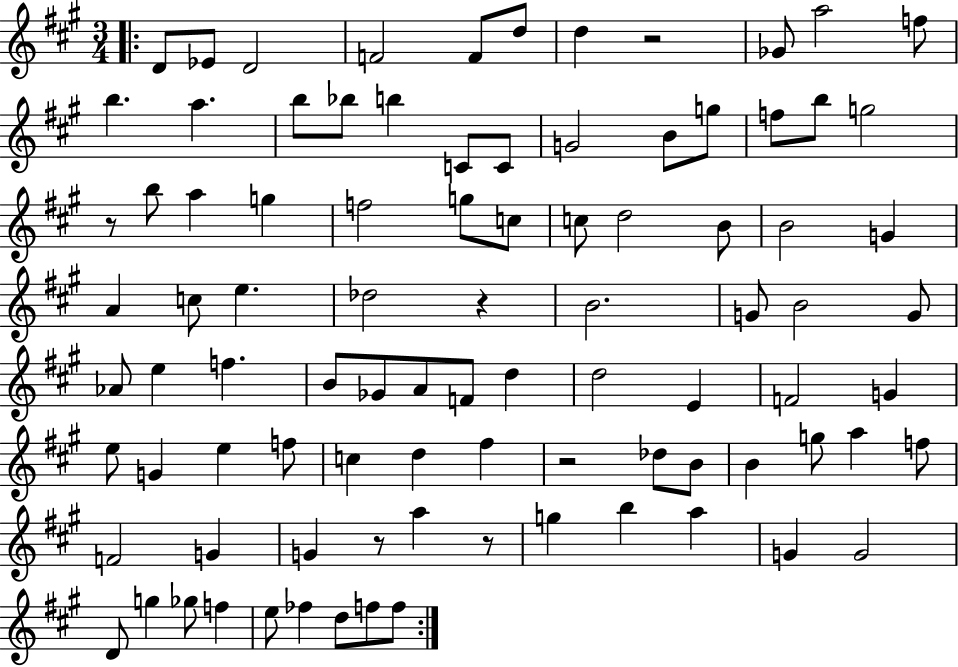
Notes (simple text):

D4/e Eb4/e D4/h F4/h F4/e D5/e D5/q R/h Gb4/e A5/h F5/e B5/q. A5/q. B5/e Bb5/e B5/q C4/e C4/e G4/h B4/e G5/e F5/e B5/e G5/h R/e B5/e A5/q G5/q F5/h G5/e C5/e C5/e D5/h B4/e B4/h G4/q A4/q C5/e E5/q. Db5/h R/q B4/h. G4/e B4/h G4/e Ab4/e E5/q F5/q. B4/e Gb4/e A4/e F4/e D5/q D5/h E4/q F4/h G4/q E5/e G4/q E5/q F5/e C5/q D5/q F#5/q R/h Db5/e B4/e B4/q G5/e A5/q F5/e F4/h G4/q G4/q R/e A5/q R/e G5/q B5/q A5/q G4/q G4/h D4/e G5/q Gb5/e F5/q E5/e Fb5/q D5/e F5/e F5/e